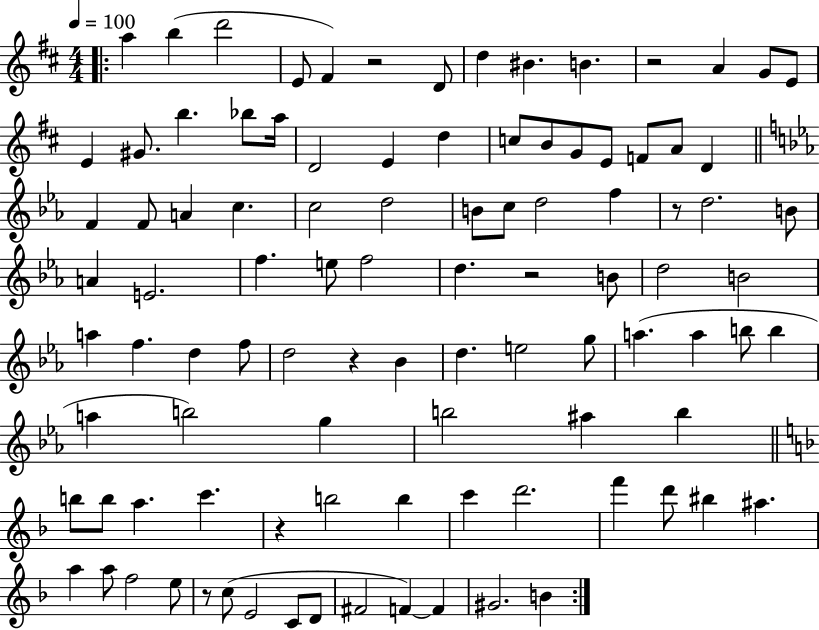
A5/q B5/q D6/h E4/e F#4/q R/h D4/e D5/q B#4/q. B4/q. R/h A4/q G4/e E4/e E4/q G#4/e. B5/q. Bb5/e A5/s D4/h E4/q D5/q C5/e B4/e G4/e E4/e F4/e A4/e D4/q F4/q F4/e A4/q C5/q. C5/h D5/h B4/e C5/e D5/h F5/q R/e D5/h. B4/e A4/q E4/h. F5/q. E5/e F5/h D5/q. R/h B4/e D5/h B4/h A5/q F5/q. D5/q F5/e D5/h R/q Bb4/q D5/q. E5/h G5/e A5/q. A5/q B5/e B5/q A5/q B5/h G5/q B5/h A#5/q B5/q B5/e B5/e A5/q. C6/q. R/q B5/h B5/q C6/q D6/h. F6/q D6/e B#5/q A#5/q. A5/q A5/e F5/h E5/e R/e C5/e E4/h C4/e D4/e F#4/h F4/q F4/q G#4/h. B4/q